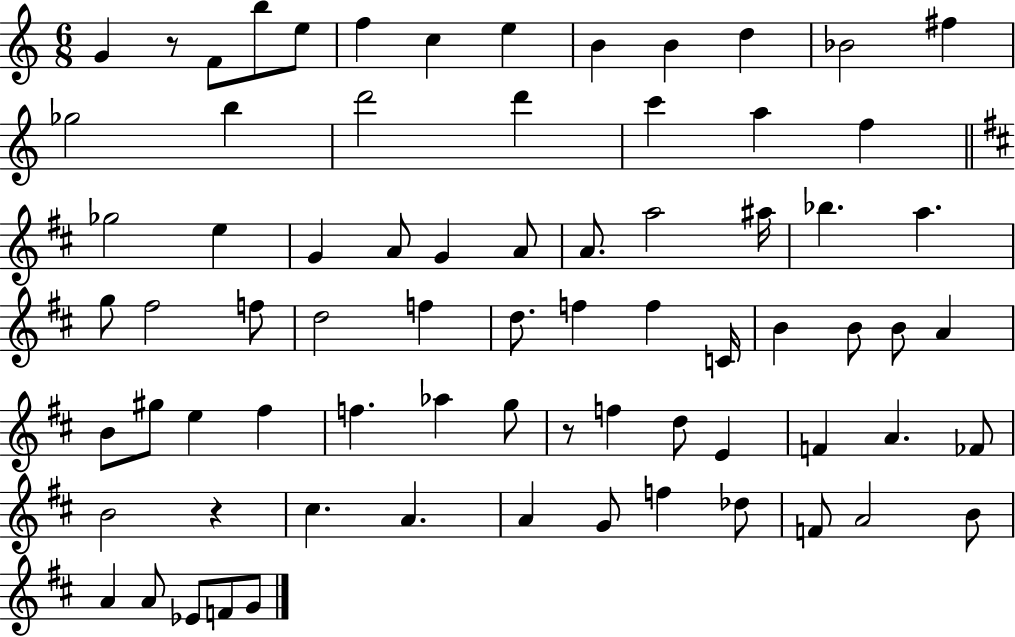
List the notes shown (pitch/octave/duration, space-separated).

G4/q R/e F4/e B5/e E5/e F5/q C5/q E5/q B4/q B4/q D5/q Bb4/h F#5/q Gb5/h B5/q D6/h D6/q C6/q A5/q F5/q Gb5/h E5/q G4/q A4/e G4/q A4/e A4/e. A5/h A#5/s Bb5/q. A5/q. G5/e F#5/h F5/e D5/h F5/q D5/e. F5/q F5/q C4/s B4/q B4/e B4/e A4/q B4/e G#5/e E5/q F#5/q F5/q. Ab5/q G5/e R/e F5/q D5/e E4/q F4/q A4/q. Fb4/e B4/h R/q C#5/q. A4/q. A4/q G4/e F5/q Db5/e F4/e A4/h B4/e A4/q A4/e Eb4/e F4/e G4/e